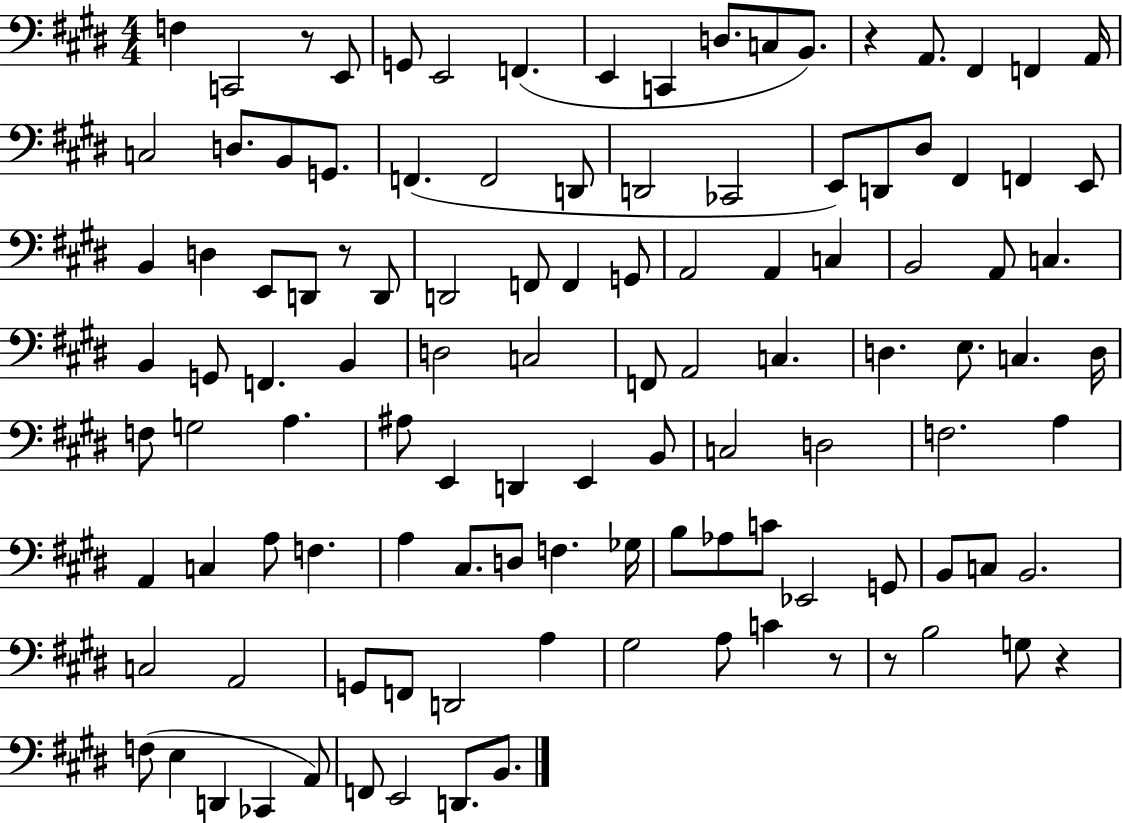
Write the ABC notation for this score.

X:1
T:
M:4/4
L:1/8
K:E clef=bass
=F,2 =C,,4 z E,, | =G,, E,,4 (=F,,3 | E,,2 =C,,2 =D,3/2 =C, B,,3/2) | z2 A,,3/2 F,,2 =F,,2 A,,/2 |
=C,4 =D,3/2 B,, =G,,3/2 | (=F,,3 =F,,4 =D,, | =D,,4 _C,,4 | E,,) =D,, ^D, F,,2 =F,,2 E,, |
B,,2 =D,2 E,, =D,, z =D,, | =D,,4 =F,, =F,,2 =G,, | A,,4 A,,2 =C,2 | B,,4 A,, =C,3 |
B,,2 =G,, =F,,3 B,,2 | =D,4 =C,4 | =F,, A,,4 =C,3 | =D,3 E,3/2 =C,3 =D,/2 |
=F, =G,4 A,3 | ^A, E,,2 =D,,2 E,,2 B,, | =C,4 =D,4 | =F,6 A,2 |
A,,2 =C,2 A, =F,3 | A,2 C,3/2 =D, =F,3 _G,/2 | B, _A, =C _E,,4 =G,, | B,, =C, B,,6 |
=C,4 A,,4 | =G,, =F,, =D,,4 A,2 | G,4 A, =C2 z | z B,4 =G, z2 |
(=F, E,2 =D,,2 _C,,2 A,,) | =F,, E,,4 =D,,3/2 B,,3/2 |]